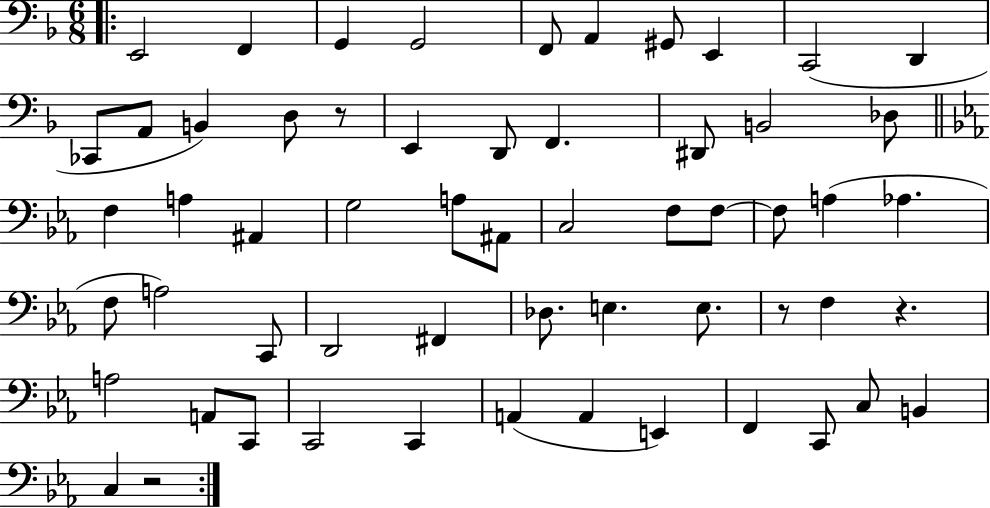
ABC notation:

X:1
T:
M:6/8
L:1/8
K:F clef=bass
|: E,,4 F,,2 | G,,2 G,,4 | F,, A,,2 ^G,, E,,2 | (C,,4 D,,2 |
_C,, A,, =B,,2) D, z | E,,2 D,, F,,3 | ^D,, =B,,4 _D, ||
K:Eb clef=bass
F,2 =A,2 ^A,,2 | G,4 =A, ^A,, | C,4 F, F,- | F, (=A,2 _A,3 |
F, =A,4) C,, | D,,4 ^F,,2 | _D,3/2 =E,3 =E,3/2 | z F,2 z3 |
=A,4 =A,, C,, | C,,4 C,,2 | (=A,,2 =A,,2 =E,,2) | F,,2 C,, C, =B,,2 |
C,2 z4 :|